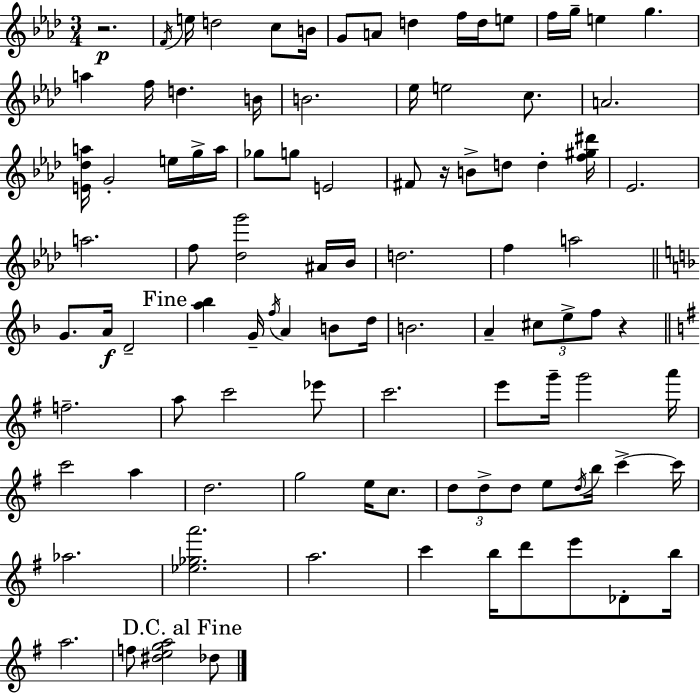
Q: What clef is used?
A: treble